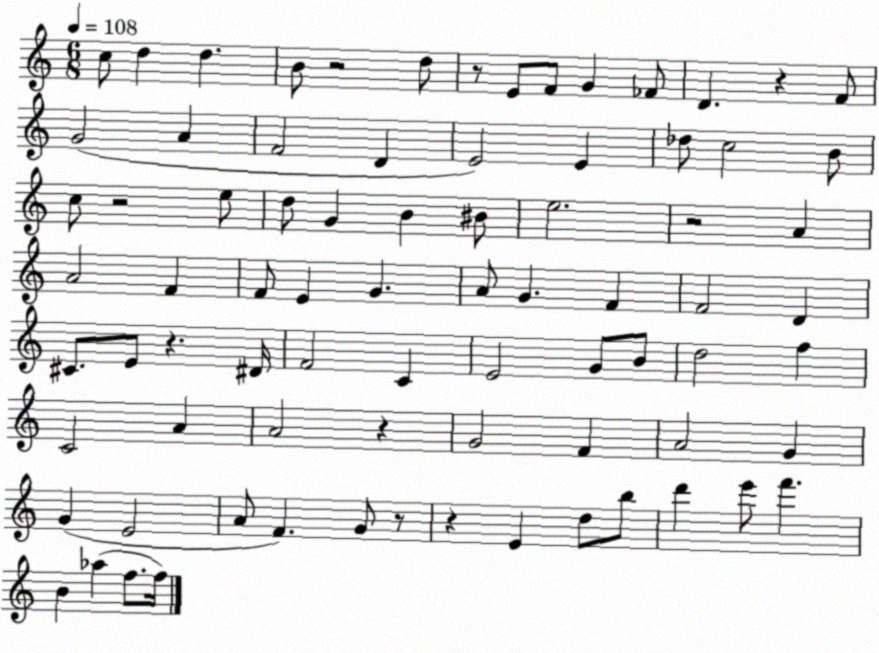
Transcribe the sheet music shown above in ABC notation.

X:1
T:
M:6/8
L:1/8
Q:1/4=108
K:C
c d2 d3 | B z4 d | z E F G2 _F | D3 z2 F |
(G4 A2 | F4 D2 | E4) E2 | _d c4 B |
c z4 e | d G2 B2 ^B | e6 | z4 A2 |
A4 F2 | F E2 G3 | A G3 F2 | F4 D2 |
^C3/2 E z3 ^D/2 | F4 C2 | E4 G B | d4 f2 |
C4 A2 | A4 z2 | G4 F2 | A4 G2 |
(G2 E4 | A F3) G z | z2 E2 d b | d'2 e' f'3 |
B2 (_a2 f3/2 f/2) |]